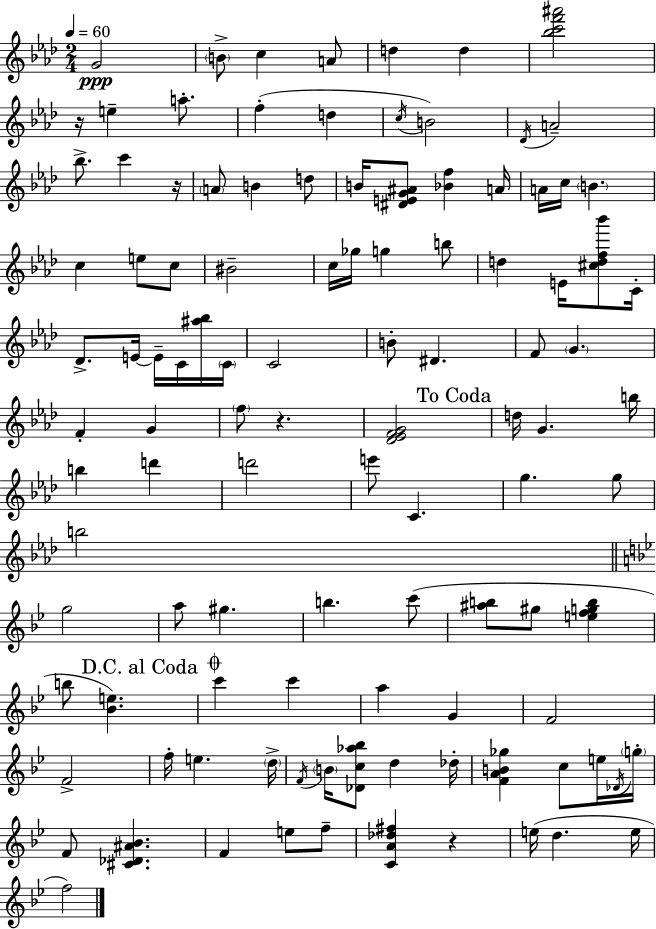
G4/h B4/e C5/q A4/e D5/q D5/q [Bb5,C6,F6,A#6]/h R/s E5/q A5/e. F5/q D5/q {C5/s} B4/h {Db4/s} A4/h Bb5/e. C6/q R/s A4/e B4/q D5/e B4/s [D#4,E4,G4,A#4]/e [Bb4,F5]/q A4/s A4/s C5/s B4/q. C5/q E5/e C5/e B#4/h C5/s Gb5/s G5/q B5/e D5/q E4/s [C#5,D5,F5,Bb6]/e C4/s Db4/e. E4/s E4/s C4/s [A#5,Bb5]/s C4/s C4/h B4/e D#4/q. F4/e G4/q. F4/q G4/q F5/e R/q. [Db4,Eb4,F4,G4]/h D5/s G4/q. B5/s B5/q D6/q D6/h E6/e C4/q. G5/q. G5/e B5/h G5/h A5/e G#5/q. B5/q. C6/e [A#5,B5]/e G#5/e [E5,F5,G5,B5]/q B5/e [Bb4,E5]/q. C6/q C6/q A5/q G4/q F4/h F4/h F5/s E5/q. D5/s {F4/s} B4/s [Db4,C5,Ab5,Bb5]/e D5/q Db5/s [F4,A4,B4,Gb5]/q C5/e E5/s {Db4/s} G5/s F4/e [C#4,Db4,A#4,Bb4]/q. F4/q E5/e F5/e [C4,A4,Db5,F#5]/q R/q E5/s D5/q. E5/s F5/h